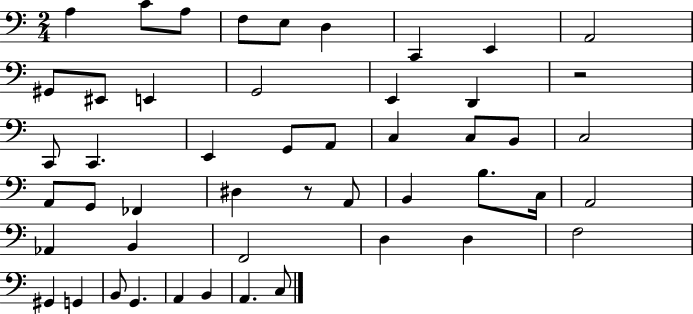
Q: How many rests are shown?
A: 2